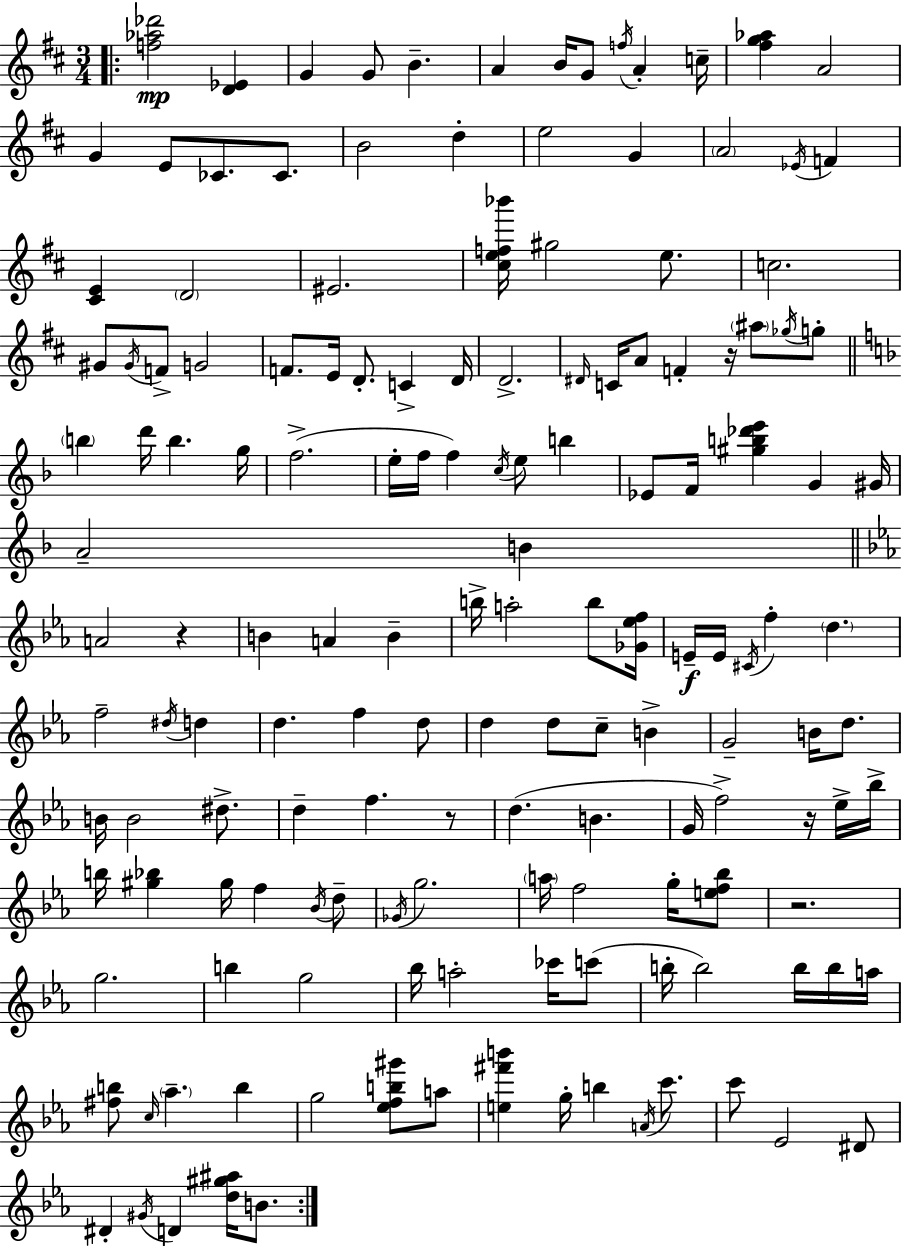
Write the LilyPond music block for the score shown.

{
  \clef treble
  \numericTimeSignature
  \time 3/4
  \key d \major
  \repeat volta 2 { \bar ".|:" <f'' aes'' des'''>2\mp <d' ees'>4 | g'4 g'8 b'4.-- | a'4 b'16 g'8 \acciaccatura { f''16 } a'4-. c''16-- | <fis'' g'' aes''>4 a'2 | \break g'4 e'8 ces'8. ces'8. | b'2 d''4-. | e''2 g'4 | \parenthesize a'2 \acciaccatura { ees'16 } f'4 | \break <cis' e'>4 \parenthesize d'2 | eis'2. | <cis'' e'' f'' bes'''>16 gis''2 e''8. | c''2. | \break gis'8 \acciaccatura { gis'16 } f'8-> g'2 | f'8. e'16 d'8.-. c'4-> d'16 | d'2.-> | \grace { dis'16 } c'16 a'8 f'4-. r16 \parenthesize ais''8 \acciaccatura { ges''16 } g''8-. | \break \bar "||" \break \key f \major \parenthesize b''4 d'''16 b''4. g''16 | f''2.->( | e''16-. f''16 f''4) \acciaccatura { c''16 } e''8 b''4 | ees'8 f'16 <gis'' b'' des''' e'''>4 g'4 gis'16 | \break a'2-- b'4 | \bar "||" \break \key c \minor a'2 r4 | b'4 a'4 b'4-- | b''16-> a''2-. b''8 <ges' ees'' f''>16 | e'16--\f e'16 \acciaccatura { cis'16 } f''4-. \parenthesize d''4. | \break f''2-- \acciaccatura { dis''16 } d''4 | d''4. f''4 d''8 | d''4 d''8 c''8-- b'4-> | g'2-- b'16 d''8. | \break b'16 b'2 dis''8.-> | d''4-- f''4. r8 | d''4.( b'4. | g'16 f''2->) r16 ees''16-> bes''16-> | \break b''16 <gis'' bes''>4 gis''16 f''4 \acciaccatura { bes'16 } d''8-- | \acciaccatura { ges'16 } g''2. | \parenthesize a''16 f''2 g''16-. <e'' f'' bes''>8 | r2. | \break g''2. | b''4 g''2 | bes''16 a''2-. ces'''16 c'''8( | b''16-. b''2) b''16 b''16 a''16 | \break <fis'' b''>8 \grace { c''16 } \parenthesize aes''4.-- b''4 | g''2 <ees'' f'' b'' gis'''>8 a''8 | <e'' fis''' b'''>4 g''16-. b''4 \acciaccatura { a'16 } c'''8. | c'''8 ees'2 dis'8 | \break dis'4-. \acciaccatura { gis'16 } d'4 <d'' gis'' ais''>16 b'8. | }
}